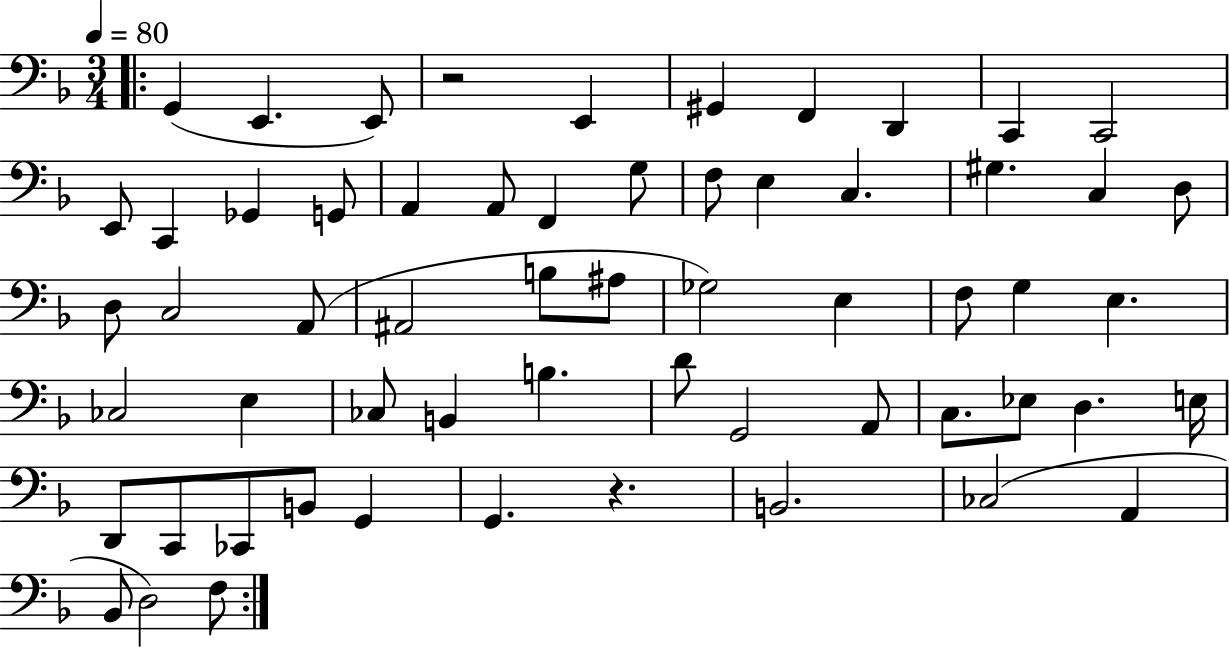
X:1
T:
M:3/4
L:1/8
Q:1/4=80
K:F clef=bass
|: (G,,2 E,,3 E,,) | z4 E,,2 | ^G,,2 F,,2 D,,2 | C,,2 C,,4 |
E,, C,,2 _G,,2 =G,, | A,,2 A,, F,,2 G, | F, E,2 C,3 | ^G,3 C,2 D, |
D, C,4 (A,, | ^A,,4 =B, ^A, | _G,4) E,2 | F, G,2 E,3 |
_C,4 E,2 | _C, =B,,2 =B,3 | D G,,4 A,, | C,3/2 _E, D,3 =E,/2 |
D,, C,, _C,, =B,, G,,2 | G,,3 z3 | =B,,6 | (_C,4 A,,2 |
B,, D,4) F, :|